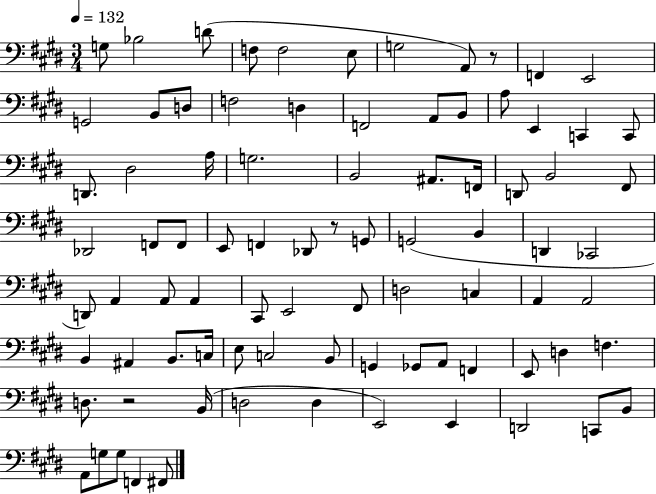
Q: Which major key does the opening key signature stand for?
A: E major